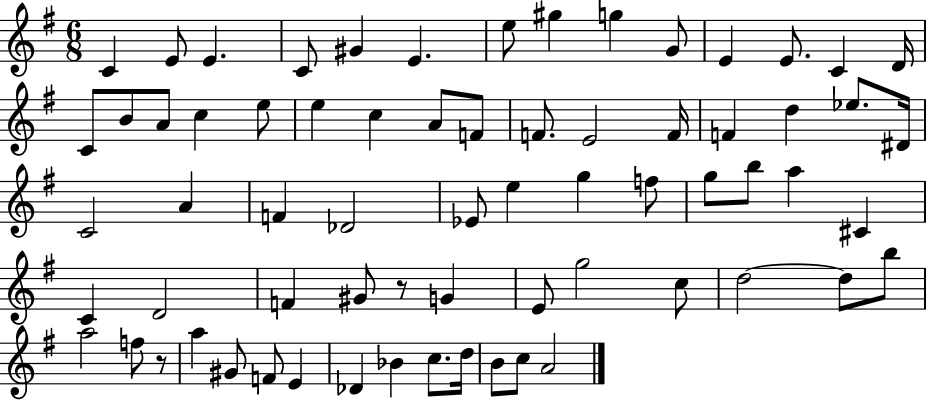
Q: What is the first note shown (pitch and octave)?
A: C4